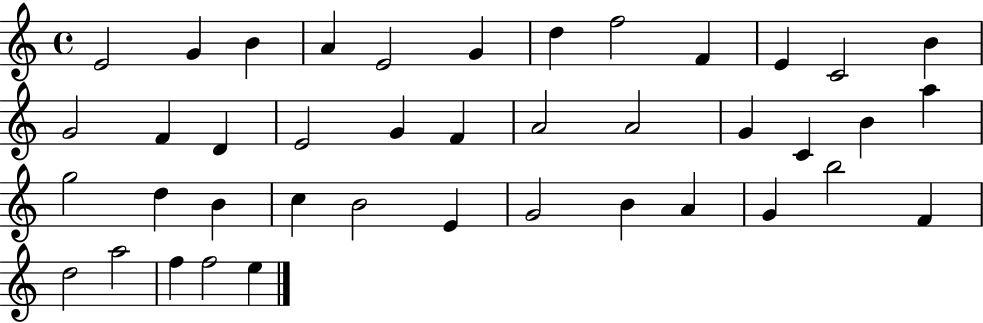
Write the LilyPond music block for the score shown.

{
  \clef treble
  \time 4/4
  \defaultTimeSignature
  \key c \major
  e'2 g'4 b'4 | a'4 e'2 g'4 | d''4 f''2 f'4 | e'4 c'2 b'4 | \break g'2 f'4 d'4 | e'2 g'4 f'4 | a'2 a'2 | g'4 c'4 b'4 a''4 | \break g''2 d''4 b'4 | c''4 b'2 e'4 | g'2 b'4 a'4 | g'4 b''2 f'4 | \break d''2 a''2 | f''4 f''2 e''4 | \bar "|."
}